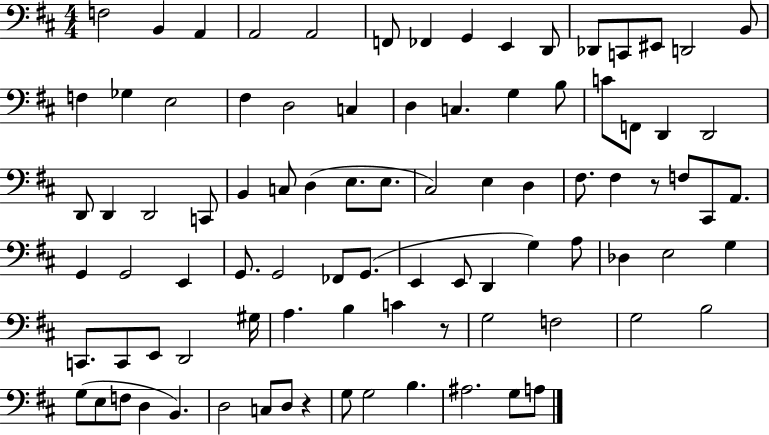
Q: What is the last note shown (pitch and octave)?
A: A3